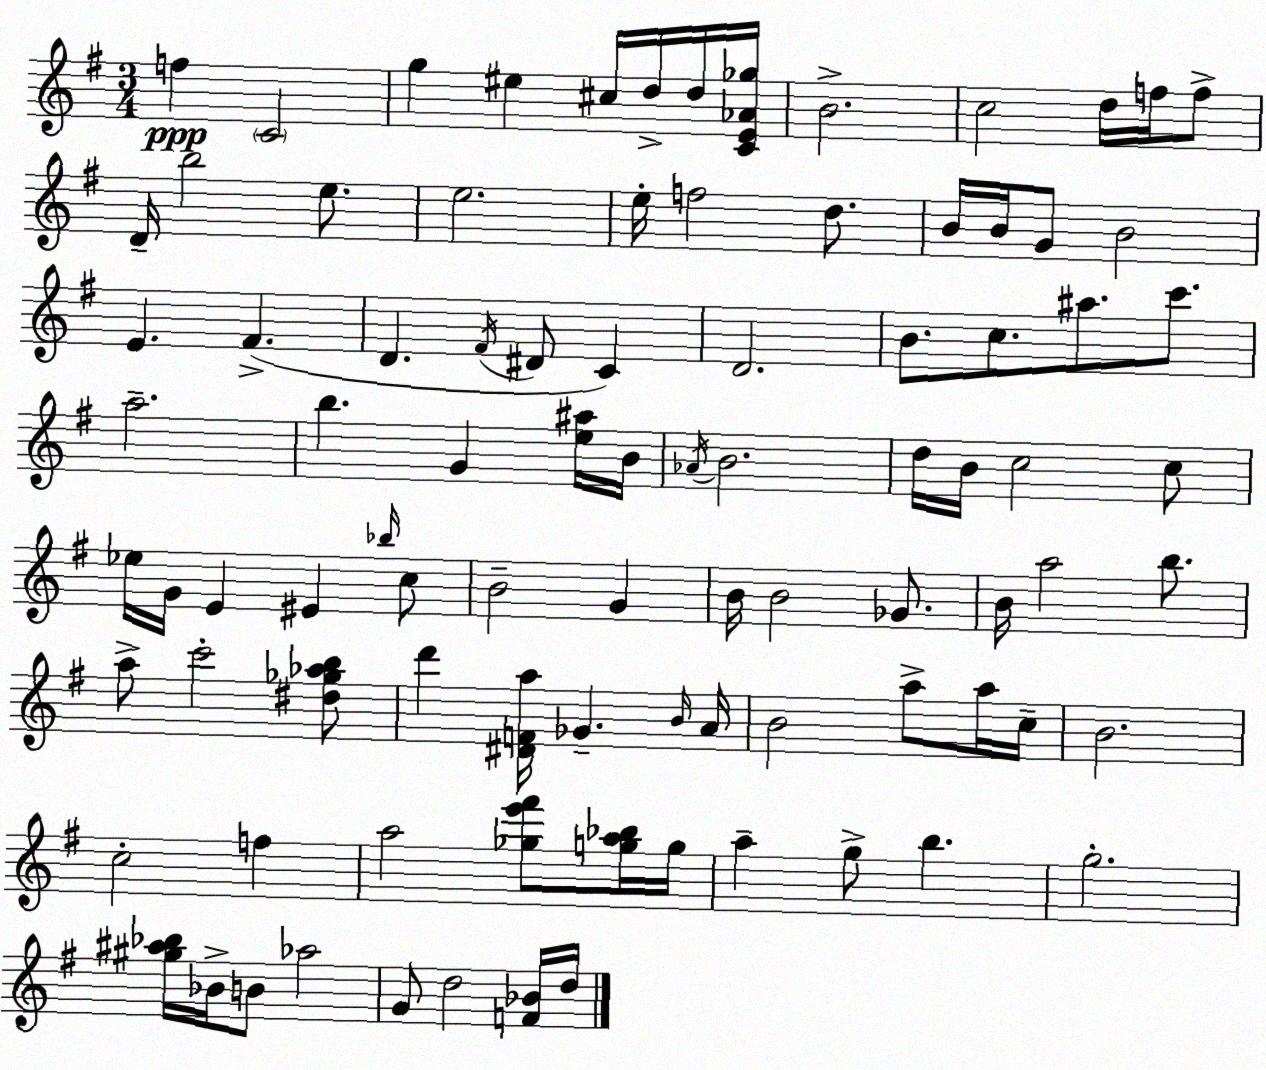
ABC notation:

X:1
T:
M:3/4
L:1/8
K:Em
!ppp!=f2 C4 | g2 ^e2 ^c/2 !accent!d/2 d/2 [=C=E_A_g]/2 | !accent!B6 | c4 d/2 =f/2 !accent!=f |
!tenuto!D/2 b4 e3/2 | e6 | .e/2 =f4 d3/2 | B/2 B/2 G B4 |
E3 (!accent!F3 | D3 {/F/2} ^D C2) | D6 | B3/2 c3/2 ^a3/2 c'3/2 |
!tenuto!a6 | b3 G2 [e^a]/2 B/2 | {/_A/2} B6 | d/2 B/2 c4 c |
_e/2 G/2 =E2 ^E2 {_b/2} c | !tenuto!B4 G2 | B/2 B4 _G3/2 | B/2 a4 b3/2 |
!accent!a .c'4 [^d_g_ab] | d'2 [^D=Fa]/2 !tenuto!_G3 {B/2} A/2 | B4 !accent!a a/2 !tenuto!c/2 | B6 |
.c4 =f2 | a4 [_ge'f'] [=ga_b]/2 =g/2 | !tenuto!a2 !accent!g b3 | .g6 |
[^g^a_b]/2 !accent!_B/2 =B _a4 | G d4 [=F_B]/2 d/2 |]